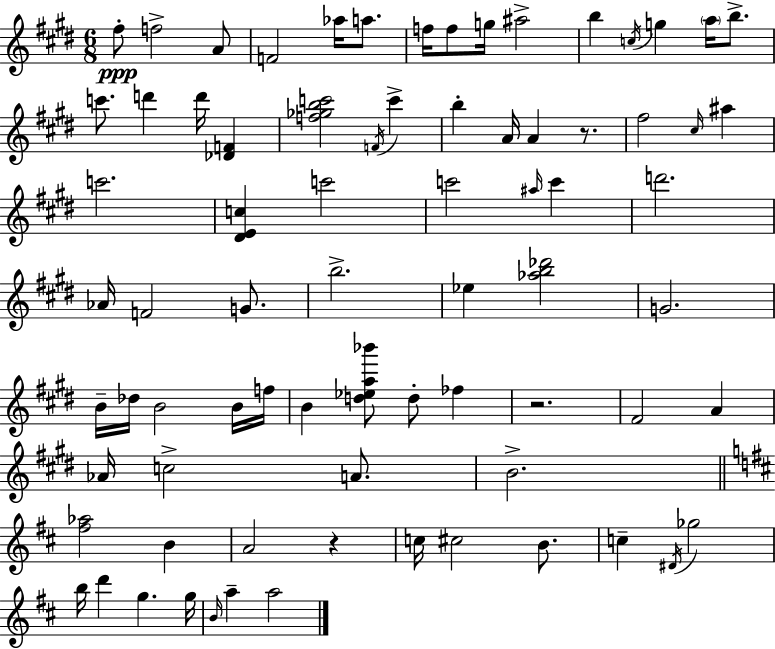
X:1
T:
M:6/8
L:1/8
K:E
!ppp!.f !accent!=f4 A | =F4 _a/2 =a3/2 | =f/2 =f =g/2 !accent!^a4 | b2 {/=c/2} =g2 a/2 !accent!b3/2 |
=c'3/2 =d'2 =d'/2 [_D=F]2 | [=f_gb=c']4 {/=F/2} !accent!=c'2 | .b2 A/2 A2 z3/2 | f4 {c/2} ^a2 |
=c'6 | [DE=c]2 =c'4 | =c'4 {^a/2} =c'2 | =d'6 |
_A/2 =F4 =G3/2 | !accent!b6 | _e2 [_ab_d']4 | =G6 |
!tenuto!B/2 _d/2 B4 B/2 =f/2 | B2 [=d_ea_b'] .=d _f2 | z6 | F4 A2 |
_A/2 !accent!=c4 =A3/2 | !accent!B6 ||
K:Bm
[f_a]4 B2 | A4 z2 | =c/2 ^c4 B3/2 | !tenuto!=c2 {/^D/2} _g4 |
b/2 d'2 g3 g/2 | {B/2} !tenuto!a2 a4 |]